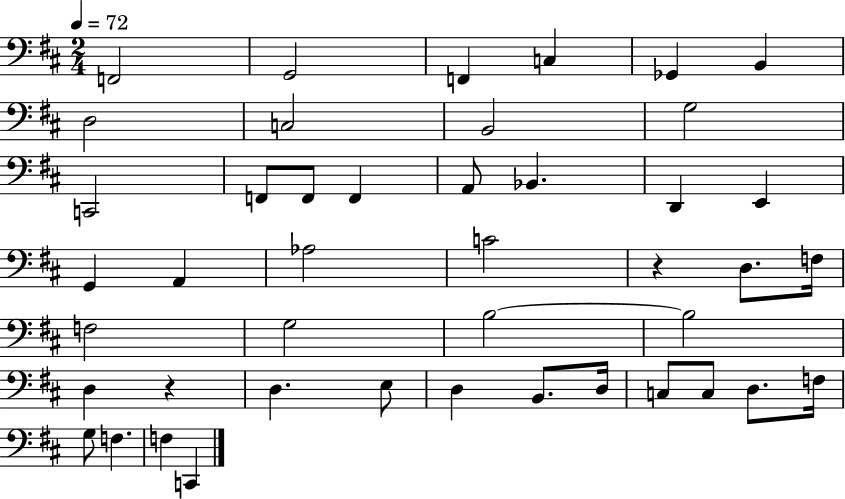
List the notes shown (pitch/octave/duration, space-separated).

F2/h G2/h F2/q C3/q Gb2/q B2/q D3/h C3/h B2/h G3/h C2/h F2/e F2/e F2/q A2/e Bb2/q. D2/q E2/q G2/q A2/q Ab3/h C4/h R/q D3/e. F3/s F3/h G3/h B3/h B3/h D3/q R/q D3/q. E3/e D3/q B2/e. D3/s C3/e C3/e D3/e. F3/s G3/e F3/q. F3/q C2/q